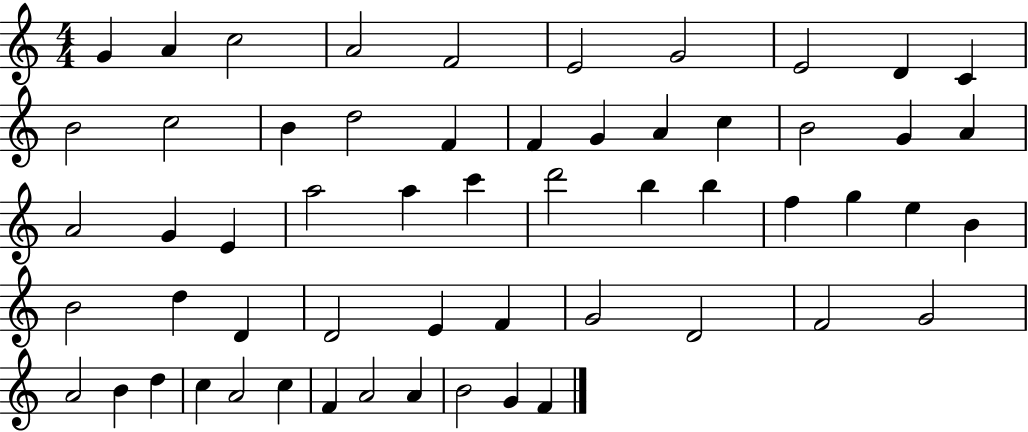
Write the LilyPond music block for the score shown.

{
  \clef treble
  \numericTimeSignature
  \time 4/4
  \key c \major
  g'4 a'4 c''2 | a'2 f'2 | e'2 g'2 | e'2 d'4 c'4 | \break b'2 c''2 | b'4 d''2 f'4 | f'4 g'4 a'4 c''4 | b'2 g'4 a'4 | \break a'2 g'4 e'4 | a''2 a''4 c'''4 | d'''2 b''4 b''4 | f''4 g''4 e''4 b'4 | \break b'2 d''4 d'4 | d'2 e'4 f'4 | g'2 d'2 | f'2 g'2 | \break a'2 b'4 d''4 | c''4 a'2 c''4 | f'4 a'2 a'4 | b'2 g'4 f'4 | \break \bar "|."
}